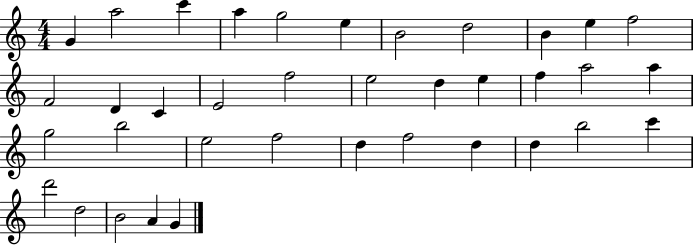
G4/q A5/h C6/q A5/q G5/h E5/q B4/h D5/h B4/q E5/q F5/h F4/h D4/q C4/q E4/h F5/h E5/h D5/q E5/q F5/q A5/h A5/q G5/h B5/h E5/h F5/h D5/q F5/h D5/q D5/q B5/h C6/q D6/h D5/h B4/h A4/q G4/q